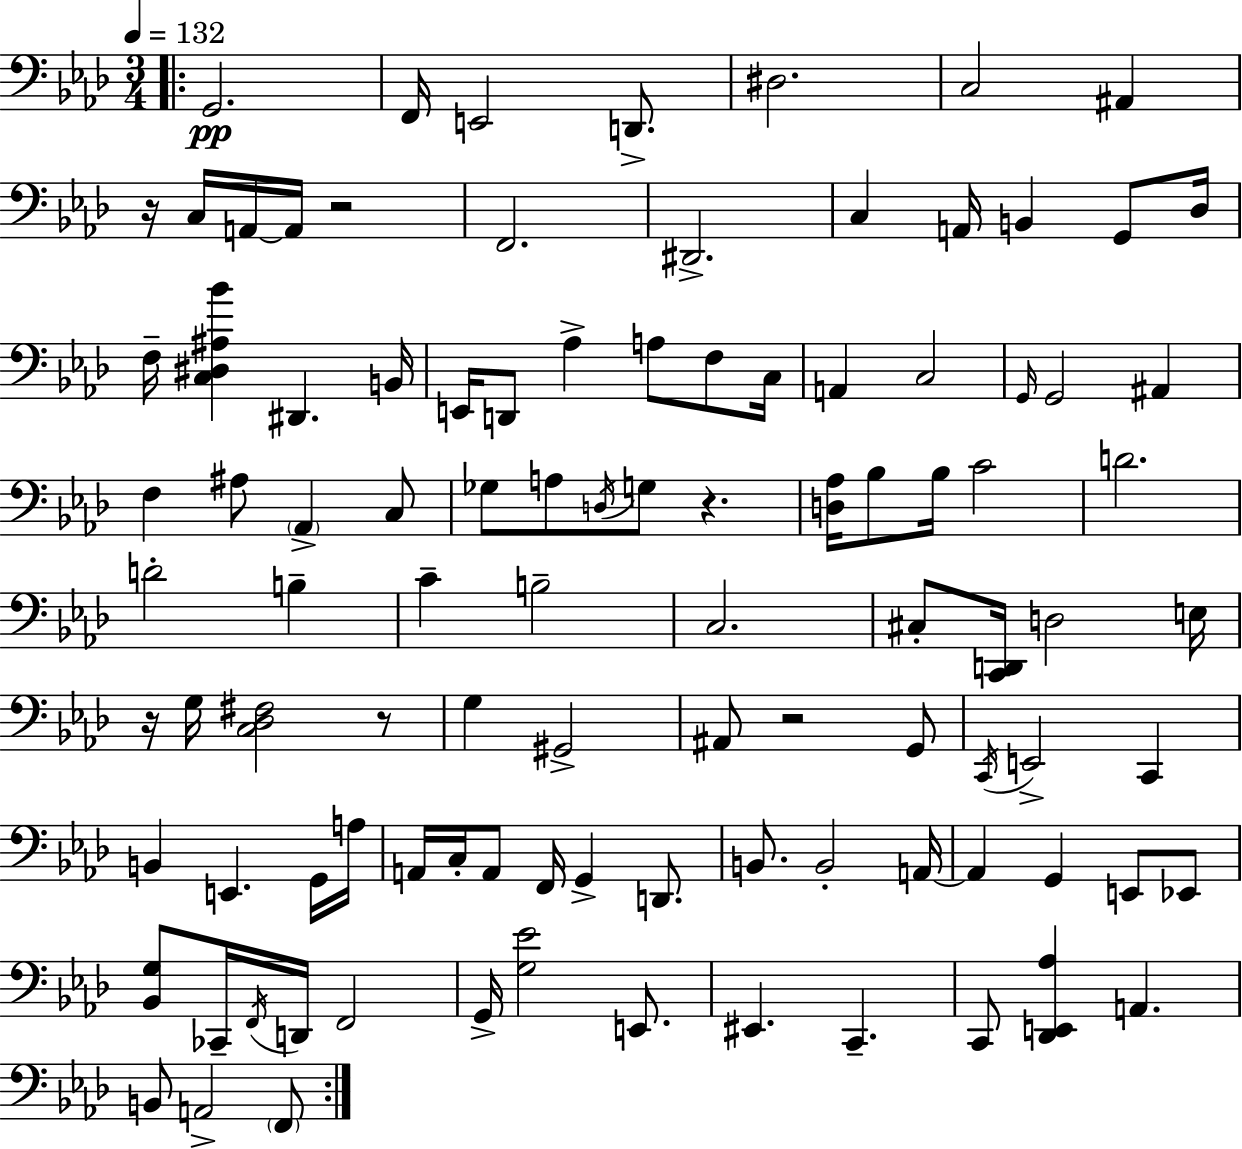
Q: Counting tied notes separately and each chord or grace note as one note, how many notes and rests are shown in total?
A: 102